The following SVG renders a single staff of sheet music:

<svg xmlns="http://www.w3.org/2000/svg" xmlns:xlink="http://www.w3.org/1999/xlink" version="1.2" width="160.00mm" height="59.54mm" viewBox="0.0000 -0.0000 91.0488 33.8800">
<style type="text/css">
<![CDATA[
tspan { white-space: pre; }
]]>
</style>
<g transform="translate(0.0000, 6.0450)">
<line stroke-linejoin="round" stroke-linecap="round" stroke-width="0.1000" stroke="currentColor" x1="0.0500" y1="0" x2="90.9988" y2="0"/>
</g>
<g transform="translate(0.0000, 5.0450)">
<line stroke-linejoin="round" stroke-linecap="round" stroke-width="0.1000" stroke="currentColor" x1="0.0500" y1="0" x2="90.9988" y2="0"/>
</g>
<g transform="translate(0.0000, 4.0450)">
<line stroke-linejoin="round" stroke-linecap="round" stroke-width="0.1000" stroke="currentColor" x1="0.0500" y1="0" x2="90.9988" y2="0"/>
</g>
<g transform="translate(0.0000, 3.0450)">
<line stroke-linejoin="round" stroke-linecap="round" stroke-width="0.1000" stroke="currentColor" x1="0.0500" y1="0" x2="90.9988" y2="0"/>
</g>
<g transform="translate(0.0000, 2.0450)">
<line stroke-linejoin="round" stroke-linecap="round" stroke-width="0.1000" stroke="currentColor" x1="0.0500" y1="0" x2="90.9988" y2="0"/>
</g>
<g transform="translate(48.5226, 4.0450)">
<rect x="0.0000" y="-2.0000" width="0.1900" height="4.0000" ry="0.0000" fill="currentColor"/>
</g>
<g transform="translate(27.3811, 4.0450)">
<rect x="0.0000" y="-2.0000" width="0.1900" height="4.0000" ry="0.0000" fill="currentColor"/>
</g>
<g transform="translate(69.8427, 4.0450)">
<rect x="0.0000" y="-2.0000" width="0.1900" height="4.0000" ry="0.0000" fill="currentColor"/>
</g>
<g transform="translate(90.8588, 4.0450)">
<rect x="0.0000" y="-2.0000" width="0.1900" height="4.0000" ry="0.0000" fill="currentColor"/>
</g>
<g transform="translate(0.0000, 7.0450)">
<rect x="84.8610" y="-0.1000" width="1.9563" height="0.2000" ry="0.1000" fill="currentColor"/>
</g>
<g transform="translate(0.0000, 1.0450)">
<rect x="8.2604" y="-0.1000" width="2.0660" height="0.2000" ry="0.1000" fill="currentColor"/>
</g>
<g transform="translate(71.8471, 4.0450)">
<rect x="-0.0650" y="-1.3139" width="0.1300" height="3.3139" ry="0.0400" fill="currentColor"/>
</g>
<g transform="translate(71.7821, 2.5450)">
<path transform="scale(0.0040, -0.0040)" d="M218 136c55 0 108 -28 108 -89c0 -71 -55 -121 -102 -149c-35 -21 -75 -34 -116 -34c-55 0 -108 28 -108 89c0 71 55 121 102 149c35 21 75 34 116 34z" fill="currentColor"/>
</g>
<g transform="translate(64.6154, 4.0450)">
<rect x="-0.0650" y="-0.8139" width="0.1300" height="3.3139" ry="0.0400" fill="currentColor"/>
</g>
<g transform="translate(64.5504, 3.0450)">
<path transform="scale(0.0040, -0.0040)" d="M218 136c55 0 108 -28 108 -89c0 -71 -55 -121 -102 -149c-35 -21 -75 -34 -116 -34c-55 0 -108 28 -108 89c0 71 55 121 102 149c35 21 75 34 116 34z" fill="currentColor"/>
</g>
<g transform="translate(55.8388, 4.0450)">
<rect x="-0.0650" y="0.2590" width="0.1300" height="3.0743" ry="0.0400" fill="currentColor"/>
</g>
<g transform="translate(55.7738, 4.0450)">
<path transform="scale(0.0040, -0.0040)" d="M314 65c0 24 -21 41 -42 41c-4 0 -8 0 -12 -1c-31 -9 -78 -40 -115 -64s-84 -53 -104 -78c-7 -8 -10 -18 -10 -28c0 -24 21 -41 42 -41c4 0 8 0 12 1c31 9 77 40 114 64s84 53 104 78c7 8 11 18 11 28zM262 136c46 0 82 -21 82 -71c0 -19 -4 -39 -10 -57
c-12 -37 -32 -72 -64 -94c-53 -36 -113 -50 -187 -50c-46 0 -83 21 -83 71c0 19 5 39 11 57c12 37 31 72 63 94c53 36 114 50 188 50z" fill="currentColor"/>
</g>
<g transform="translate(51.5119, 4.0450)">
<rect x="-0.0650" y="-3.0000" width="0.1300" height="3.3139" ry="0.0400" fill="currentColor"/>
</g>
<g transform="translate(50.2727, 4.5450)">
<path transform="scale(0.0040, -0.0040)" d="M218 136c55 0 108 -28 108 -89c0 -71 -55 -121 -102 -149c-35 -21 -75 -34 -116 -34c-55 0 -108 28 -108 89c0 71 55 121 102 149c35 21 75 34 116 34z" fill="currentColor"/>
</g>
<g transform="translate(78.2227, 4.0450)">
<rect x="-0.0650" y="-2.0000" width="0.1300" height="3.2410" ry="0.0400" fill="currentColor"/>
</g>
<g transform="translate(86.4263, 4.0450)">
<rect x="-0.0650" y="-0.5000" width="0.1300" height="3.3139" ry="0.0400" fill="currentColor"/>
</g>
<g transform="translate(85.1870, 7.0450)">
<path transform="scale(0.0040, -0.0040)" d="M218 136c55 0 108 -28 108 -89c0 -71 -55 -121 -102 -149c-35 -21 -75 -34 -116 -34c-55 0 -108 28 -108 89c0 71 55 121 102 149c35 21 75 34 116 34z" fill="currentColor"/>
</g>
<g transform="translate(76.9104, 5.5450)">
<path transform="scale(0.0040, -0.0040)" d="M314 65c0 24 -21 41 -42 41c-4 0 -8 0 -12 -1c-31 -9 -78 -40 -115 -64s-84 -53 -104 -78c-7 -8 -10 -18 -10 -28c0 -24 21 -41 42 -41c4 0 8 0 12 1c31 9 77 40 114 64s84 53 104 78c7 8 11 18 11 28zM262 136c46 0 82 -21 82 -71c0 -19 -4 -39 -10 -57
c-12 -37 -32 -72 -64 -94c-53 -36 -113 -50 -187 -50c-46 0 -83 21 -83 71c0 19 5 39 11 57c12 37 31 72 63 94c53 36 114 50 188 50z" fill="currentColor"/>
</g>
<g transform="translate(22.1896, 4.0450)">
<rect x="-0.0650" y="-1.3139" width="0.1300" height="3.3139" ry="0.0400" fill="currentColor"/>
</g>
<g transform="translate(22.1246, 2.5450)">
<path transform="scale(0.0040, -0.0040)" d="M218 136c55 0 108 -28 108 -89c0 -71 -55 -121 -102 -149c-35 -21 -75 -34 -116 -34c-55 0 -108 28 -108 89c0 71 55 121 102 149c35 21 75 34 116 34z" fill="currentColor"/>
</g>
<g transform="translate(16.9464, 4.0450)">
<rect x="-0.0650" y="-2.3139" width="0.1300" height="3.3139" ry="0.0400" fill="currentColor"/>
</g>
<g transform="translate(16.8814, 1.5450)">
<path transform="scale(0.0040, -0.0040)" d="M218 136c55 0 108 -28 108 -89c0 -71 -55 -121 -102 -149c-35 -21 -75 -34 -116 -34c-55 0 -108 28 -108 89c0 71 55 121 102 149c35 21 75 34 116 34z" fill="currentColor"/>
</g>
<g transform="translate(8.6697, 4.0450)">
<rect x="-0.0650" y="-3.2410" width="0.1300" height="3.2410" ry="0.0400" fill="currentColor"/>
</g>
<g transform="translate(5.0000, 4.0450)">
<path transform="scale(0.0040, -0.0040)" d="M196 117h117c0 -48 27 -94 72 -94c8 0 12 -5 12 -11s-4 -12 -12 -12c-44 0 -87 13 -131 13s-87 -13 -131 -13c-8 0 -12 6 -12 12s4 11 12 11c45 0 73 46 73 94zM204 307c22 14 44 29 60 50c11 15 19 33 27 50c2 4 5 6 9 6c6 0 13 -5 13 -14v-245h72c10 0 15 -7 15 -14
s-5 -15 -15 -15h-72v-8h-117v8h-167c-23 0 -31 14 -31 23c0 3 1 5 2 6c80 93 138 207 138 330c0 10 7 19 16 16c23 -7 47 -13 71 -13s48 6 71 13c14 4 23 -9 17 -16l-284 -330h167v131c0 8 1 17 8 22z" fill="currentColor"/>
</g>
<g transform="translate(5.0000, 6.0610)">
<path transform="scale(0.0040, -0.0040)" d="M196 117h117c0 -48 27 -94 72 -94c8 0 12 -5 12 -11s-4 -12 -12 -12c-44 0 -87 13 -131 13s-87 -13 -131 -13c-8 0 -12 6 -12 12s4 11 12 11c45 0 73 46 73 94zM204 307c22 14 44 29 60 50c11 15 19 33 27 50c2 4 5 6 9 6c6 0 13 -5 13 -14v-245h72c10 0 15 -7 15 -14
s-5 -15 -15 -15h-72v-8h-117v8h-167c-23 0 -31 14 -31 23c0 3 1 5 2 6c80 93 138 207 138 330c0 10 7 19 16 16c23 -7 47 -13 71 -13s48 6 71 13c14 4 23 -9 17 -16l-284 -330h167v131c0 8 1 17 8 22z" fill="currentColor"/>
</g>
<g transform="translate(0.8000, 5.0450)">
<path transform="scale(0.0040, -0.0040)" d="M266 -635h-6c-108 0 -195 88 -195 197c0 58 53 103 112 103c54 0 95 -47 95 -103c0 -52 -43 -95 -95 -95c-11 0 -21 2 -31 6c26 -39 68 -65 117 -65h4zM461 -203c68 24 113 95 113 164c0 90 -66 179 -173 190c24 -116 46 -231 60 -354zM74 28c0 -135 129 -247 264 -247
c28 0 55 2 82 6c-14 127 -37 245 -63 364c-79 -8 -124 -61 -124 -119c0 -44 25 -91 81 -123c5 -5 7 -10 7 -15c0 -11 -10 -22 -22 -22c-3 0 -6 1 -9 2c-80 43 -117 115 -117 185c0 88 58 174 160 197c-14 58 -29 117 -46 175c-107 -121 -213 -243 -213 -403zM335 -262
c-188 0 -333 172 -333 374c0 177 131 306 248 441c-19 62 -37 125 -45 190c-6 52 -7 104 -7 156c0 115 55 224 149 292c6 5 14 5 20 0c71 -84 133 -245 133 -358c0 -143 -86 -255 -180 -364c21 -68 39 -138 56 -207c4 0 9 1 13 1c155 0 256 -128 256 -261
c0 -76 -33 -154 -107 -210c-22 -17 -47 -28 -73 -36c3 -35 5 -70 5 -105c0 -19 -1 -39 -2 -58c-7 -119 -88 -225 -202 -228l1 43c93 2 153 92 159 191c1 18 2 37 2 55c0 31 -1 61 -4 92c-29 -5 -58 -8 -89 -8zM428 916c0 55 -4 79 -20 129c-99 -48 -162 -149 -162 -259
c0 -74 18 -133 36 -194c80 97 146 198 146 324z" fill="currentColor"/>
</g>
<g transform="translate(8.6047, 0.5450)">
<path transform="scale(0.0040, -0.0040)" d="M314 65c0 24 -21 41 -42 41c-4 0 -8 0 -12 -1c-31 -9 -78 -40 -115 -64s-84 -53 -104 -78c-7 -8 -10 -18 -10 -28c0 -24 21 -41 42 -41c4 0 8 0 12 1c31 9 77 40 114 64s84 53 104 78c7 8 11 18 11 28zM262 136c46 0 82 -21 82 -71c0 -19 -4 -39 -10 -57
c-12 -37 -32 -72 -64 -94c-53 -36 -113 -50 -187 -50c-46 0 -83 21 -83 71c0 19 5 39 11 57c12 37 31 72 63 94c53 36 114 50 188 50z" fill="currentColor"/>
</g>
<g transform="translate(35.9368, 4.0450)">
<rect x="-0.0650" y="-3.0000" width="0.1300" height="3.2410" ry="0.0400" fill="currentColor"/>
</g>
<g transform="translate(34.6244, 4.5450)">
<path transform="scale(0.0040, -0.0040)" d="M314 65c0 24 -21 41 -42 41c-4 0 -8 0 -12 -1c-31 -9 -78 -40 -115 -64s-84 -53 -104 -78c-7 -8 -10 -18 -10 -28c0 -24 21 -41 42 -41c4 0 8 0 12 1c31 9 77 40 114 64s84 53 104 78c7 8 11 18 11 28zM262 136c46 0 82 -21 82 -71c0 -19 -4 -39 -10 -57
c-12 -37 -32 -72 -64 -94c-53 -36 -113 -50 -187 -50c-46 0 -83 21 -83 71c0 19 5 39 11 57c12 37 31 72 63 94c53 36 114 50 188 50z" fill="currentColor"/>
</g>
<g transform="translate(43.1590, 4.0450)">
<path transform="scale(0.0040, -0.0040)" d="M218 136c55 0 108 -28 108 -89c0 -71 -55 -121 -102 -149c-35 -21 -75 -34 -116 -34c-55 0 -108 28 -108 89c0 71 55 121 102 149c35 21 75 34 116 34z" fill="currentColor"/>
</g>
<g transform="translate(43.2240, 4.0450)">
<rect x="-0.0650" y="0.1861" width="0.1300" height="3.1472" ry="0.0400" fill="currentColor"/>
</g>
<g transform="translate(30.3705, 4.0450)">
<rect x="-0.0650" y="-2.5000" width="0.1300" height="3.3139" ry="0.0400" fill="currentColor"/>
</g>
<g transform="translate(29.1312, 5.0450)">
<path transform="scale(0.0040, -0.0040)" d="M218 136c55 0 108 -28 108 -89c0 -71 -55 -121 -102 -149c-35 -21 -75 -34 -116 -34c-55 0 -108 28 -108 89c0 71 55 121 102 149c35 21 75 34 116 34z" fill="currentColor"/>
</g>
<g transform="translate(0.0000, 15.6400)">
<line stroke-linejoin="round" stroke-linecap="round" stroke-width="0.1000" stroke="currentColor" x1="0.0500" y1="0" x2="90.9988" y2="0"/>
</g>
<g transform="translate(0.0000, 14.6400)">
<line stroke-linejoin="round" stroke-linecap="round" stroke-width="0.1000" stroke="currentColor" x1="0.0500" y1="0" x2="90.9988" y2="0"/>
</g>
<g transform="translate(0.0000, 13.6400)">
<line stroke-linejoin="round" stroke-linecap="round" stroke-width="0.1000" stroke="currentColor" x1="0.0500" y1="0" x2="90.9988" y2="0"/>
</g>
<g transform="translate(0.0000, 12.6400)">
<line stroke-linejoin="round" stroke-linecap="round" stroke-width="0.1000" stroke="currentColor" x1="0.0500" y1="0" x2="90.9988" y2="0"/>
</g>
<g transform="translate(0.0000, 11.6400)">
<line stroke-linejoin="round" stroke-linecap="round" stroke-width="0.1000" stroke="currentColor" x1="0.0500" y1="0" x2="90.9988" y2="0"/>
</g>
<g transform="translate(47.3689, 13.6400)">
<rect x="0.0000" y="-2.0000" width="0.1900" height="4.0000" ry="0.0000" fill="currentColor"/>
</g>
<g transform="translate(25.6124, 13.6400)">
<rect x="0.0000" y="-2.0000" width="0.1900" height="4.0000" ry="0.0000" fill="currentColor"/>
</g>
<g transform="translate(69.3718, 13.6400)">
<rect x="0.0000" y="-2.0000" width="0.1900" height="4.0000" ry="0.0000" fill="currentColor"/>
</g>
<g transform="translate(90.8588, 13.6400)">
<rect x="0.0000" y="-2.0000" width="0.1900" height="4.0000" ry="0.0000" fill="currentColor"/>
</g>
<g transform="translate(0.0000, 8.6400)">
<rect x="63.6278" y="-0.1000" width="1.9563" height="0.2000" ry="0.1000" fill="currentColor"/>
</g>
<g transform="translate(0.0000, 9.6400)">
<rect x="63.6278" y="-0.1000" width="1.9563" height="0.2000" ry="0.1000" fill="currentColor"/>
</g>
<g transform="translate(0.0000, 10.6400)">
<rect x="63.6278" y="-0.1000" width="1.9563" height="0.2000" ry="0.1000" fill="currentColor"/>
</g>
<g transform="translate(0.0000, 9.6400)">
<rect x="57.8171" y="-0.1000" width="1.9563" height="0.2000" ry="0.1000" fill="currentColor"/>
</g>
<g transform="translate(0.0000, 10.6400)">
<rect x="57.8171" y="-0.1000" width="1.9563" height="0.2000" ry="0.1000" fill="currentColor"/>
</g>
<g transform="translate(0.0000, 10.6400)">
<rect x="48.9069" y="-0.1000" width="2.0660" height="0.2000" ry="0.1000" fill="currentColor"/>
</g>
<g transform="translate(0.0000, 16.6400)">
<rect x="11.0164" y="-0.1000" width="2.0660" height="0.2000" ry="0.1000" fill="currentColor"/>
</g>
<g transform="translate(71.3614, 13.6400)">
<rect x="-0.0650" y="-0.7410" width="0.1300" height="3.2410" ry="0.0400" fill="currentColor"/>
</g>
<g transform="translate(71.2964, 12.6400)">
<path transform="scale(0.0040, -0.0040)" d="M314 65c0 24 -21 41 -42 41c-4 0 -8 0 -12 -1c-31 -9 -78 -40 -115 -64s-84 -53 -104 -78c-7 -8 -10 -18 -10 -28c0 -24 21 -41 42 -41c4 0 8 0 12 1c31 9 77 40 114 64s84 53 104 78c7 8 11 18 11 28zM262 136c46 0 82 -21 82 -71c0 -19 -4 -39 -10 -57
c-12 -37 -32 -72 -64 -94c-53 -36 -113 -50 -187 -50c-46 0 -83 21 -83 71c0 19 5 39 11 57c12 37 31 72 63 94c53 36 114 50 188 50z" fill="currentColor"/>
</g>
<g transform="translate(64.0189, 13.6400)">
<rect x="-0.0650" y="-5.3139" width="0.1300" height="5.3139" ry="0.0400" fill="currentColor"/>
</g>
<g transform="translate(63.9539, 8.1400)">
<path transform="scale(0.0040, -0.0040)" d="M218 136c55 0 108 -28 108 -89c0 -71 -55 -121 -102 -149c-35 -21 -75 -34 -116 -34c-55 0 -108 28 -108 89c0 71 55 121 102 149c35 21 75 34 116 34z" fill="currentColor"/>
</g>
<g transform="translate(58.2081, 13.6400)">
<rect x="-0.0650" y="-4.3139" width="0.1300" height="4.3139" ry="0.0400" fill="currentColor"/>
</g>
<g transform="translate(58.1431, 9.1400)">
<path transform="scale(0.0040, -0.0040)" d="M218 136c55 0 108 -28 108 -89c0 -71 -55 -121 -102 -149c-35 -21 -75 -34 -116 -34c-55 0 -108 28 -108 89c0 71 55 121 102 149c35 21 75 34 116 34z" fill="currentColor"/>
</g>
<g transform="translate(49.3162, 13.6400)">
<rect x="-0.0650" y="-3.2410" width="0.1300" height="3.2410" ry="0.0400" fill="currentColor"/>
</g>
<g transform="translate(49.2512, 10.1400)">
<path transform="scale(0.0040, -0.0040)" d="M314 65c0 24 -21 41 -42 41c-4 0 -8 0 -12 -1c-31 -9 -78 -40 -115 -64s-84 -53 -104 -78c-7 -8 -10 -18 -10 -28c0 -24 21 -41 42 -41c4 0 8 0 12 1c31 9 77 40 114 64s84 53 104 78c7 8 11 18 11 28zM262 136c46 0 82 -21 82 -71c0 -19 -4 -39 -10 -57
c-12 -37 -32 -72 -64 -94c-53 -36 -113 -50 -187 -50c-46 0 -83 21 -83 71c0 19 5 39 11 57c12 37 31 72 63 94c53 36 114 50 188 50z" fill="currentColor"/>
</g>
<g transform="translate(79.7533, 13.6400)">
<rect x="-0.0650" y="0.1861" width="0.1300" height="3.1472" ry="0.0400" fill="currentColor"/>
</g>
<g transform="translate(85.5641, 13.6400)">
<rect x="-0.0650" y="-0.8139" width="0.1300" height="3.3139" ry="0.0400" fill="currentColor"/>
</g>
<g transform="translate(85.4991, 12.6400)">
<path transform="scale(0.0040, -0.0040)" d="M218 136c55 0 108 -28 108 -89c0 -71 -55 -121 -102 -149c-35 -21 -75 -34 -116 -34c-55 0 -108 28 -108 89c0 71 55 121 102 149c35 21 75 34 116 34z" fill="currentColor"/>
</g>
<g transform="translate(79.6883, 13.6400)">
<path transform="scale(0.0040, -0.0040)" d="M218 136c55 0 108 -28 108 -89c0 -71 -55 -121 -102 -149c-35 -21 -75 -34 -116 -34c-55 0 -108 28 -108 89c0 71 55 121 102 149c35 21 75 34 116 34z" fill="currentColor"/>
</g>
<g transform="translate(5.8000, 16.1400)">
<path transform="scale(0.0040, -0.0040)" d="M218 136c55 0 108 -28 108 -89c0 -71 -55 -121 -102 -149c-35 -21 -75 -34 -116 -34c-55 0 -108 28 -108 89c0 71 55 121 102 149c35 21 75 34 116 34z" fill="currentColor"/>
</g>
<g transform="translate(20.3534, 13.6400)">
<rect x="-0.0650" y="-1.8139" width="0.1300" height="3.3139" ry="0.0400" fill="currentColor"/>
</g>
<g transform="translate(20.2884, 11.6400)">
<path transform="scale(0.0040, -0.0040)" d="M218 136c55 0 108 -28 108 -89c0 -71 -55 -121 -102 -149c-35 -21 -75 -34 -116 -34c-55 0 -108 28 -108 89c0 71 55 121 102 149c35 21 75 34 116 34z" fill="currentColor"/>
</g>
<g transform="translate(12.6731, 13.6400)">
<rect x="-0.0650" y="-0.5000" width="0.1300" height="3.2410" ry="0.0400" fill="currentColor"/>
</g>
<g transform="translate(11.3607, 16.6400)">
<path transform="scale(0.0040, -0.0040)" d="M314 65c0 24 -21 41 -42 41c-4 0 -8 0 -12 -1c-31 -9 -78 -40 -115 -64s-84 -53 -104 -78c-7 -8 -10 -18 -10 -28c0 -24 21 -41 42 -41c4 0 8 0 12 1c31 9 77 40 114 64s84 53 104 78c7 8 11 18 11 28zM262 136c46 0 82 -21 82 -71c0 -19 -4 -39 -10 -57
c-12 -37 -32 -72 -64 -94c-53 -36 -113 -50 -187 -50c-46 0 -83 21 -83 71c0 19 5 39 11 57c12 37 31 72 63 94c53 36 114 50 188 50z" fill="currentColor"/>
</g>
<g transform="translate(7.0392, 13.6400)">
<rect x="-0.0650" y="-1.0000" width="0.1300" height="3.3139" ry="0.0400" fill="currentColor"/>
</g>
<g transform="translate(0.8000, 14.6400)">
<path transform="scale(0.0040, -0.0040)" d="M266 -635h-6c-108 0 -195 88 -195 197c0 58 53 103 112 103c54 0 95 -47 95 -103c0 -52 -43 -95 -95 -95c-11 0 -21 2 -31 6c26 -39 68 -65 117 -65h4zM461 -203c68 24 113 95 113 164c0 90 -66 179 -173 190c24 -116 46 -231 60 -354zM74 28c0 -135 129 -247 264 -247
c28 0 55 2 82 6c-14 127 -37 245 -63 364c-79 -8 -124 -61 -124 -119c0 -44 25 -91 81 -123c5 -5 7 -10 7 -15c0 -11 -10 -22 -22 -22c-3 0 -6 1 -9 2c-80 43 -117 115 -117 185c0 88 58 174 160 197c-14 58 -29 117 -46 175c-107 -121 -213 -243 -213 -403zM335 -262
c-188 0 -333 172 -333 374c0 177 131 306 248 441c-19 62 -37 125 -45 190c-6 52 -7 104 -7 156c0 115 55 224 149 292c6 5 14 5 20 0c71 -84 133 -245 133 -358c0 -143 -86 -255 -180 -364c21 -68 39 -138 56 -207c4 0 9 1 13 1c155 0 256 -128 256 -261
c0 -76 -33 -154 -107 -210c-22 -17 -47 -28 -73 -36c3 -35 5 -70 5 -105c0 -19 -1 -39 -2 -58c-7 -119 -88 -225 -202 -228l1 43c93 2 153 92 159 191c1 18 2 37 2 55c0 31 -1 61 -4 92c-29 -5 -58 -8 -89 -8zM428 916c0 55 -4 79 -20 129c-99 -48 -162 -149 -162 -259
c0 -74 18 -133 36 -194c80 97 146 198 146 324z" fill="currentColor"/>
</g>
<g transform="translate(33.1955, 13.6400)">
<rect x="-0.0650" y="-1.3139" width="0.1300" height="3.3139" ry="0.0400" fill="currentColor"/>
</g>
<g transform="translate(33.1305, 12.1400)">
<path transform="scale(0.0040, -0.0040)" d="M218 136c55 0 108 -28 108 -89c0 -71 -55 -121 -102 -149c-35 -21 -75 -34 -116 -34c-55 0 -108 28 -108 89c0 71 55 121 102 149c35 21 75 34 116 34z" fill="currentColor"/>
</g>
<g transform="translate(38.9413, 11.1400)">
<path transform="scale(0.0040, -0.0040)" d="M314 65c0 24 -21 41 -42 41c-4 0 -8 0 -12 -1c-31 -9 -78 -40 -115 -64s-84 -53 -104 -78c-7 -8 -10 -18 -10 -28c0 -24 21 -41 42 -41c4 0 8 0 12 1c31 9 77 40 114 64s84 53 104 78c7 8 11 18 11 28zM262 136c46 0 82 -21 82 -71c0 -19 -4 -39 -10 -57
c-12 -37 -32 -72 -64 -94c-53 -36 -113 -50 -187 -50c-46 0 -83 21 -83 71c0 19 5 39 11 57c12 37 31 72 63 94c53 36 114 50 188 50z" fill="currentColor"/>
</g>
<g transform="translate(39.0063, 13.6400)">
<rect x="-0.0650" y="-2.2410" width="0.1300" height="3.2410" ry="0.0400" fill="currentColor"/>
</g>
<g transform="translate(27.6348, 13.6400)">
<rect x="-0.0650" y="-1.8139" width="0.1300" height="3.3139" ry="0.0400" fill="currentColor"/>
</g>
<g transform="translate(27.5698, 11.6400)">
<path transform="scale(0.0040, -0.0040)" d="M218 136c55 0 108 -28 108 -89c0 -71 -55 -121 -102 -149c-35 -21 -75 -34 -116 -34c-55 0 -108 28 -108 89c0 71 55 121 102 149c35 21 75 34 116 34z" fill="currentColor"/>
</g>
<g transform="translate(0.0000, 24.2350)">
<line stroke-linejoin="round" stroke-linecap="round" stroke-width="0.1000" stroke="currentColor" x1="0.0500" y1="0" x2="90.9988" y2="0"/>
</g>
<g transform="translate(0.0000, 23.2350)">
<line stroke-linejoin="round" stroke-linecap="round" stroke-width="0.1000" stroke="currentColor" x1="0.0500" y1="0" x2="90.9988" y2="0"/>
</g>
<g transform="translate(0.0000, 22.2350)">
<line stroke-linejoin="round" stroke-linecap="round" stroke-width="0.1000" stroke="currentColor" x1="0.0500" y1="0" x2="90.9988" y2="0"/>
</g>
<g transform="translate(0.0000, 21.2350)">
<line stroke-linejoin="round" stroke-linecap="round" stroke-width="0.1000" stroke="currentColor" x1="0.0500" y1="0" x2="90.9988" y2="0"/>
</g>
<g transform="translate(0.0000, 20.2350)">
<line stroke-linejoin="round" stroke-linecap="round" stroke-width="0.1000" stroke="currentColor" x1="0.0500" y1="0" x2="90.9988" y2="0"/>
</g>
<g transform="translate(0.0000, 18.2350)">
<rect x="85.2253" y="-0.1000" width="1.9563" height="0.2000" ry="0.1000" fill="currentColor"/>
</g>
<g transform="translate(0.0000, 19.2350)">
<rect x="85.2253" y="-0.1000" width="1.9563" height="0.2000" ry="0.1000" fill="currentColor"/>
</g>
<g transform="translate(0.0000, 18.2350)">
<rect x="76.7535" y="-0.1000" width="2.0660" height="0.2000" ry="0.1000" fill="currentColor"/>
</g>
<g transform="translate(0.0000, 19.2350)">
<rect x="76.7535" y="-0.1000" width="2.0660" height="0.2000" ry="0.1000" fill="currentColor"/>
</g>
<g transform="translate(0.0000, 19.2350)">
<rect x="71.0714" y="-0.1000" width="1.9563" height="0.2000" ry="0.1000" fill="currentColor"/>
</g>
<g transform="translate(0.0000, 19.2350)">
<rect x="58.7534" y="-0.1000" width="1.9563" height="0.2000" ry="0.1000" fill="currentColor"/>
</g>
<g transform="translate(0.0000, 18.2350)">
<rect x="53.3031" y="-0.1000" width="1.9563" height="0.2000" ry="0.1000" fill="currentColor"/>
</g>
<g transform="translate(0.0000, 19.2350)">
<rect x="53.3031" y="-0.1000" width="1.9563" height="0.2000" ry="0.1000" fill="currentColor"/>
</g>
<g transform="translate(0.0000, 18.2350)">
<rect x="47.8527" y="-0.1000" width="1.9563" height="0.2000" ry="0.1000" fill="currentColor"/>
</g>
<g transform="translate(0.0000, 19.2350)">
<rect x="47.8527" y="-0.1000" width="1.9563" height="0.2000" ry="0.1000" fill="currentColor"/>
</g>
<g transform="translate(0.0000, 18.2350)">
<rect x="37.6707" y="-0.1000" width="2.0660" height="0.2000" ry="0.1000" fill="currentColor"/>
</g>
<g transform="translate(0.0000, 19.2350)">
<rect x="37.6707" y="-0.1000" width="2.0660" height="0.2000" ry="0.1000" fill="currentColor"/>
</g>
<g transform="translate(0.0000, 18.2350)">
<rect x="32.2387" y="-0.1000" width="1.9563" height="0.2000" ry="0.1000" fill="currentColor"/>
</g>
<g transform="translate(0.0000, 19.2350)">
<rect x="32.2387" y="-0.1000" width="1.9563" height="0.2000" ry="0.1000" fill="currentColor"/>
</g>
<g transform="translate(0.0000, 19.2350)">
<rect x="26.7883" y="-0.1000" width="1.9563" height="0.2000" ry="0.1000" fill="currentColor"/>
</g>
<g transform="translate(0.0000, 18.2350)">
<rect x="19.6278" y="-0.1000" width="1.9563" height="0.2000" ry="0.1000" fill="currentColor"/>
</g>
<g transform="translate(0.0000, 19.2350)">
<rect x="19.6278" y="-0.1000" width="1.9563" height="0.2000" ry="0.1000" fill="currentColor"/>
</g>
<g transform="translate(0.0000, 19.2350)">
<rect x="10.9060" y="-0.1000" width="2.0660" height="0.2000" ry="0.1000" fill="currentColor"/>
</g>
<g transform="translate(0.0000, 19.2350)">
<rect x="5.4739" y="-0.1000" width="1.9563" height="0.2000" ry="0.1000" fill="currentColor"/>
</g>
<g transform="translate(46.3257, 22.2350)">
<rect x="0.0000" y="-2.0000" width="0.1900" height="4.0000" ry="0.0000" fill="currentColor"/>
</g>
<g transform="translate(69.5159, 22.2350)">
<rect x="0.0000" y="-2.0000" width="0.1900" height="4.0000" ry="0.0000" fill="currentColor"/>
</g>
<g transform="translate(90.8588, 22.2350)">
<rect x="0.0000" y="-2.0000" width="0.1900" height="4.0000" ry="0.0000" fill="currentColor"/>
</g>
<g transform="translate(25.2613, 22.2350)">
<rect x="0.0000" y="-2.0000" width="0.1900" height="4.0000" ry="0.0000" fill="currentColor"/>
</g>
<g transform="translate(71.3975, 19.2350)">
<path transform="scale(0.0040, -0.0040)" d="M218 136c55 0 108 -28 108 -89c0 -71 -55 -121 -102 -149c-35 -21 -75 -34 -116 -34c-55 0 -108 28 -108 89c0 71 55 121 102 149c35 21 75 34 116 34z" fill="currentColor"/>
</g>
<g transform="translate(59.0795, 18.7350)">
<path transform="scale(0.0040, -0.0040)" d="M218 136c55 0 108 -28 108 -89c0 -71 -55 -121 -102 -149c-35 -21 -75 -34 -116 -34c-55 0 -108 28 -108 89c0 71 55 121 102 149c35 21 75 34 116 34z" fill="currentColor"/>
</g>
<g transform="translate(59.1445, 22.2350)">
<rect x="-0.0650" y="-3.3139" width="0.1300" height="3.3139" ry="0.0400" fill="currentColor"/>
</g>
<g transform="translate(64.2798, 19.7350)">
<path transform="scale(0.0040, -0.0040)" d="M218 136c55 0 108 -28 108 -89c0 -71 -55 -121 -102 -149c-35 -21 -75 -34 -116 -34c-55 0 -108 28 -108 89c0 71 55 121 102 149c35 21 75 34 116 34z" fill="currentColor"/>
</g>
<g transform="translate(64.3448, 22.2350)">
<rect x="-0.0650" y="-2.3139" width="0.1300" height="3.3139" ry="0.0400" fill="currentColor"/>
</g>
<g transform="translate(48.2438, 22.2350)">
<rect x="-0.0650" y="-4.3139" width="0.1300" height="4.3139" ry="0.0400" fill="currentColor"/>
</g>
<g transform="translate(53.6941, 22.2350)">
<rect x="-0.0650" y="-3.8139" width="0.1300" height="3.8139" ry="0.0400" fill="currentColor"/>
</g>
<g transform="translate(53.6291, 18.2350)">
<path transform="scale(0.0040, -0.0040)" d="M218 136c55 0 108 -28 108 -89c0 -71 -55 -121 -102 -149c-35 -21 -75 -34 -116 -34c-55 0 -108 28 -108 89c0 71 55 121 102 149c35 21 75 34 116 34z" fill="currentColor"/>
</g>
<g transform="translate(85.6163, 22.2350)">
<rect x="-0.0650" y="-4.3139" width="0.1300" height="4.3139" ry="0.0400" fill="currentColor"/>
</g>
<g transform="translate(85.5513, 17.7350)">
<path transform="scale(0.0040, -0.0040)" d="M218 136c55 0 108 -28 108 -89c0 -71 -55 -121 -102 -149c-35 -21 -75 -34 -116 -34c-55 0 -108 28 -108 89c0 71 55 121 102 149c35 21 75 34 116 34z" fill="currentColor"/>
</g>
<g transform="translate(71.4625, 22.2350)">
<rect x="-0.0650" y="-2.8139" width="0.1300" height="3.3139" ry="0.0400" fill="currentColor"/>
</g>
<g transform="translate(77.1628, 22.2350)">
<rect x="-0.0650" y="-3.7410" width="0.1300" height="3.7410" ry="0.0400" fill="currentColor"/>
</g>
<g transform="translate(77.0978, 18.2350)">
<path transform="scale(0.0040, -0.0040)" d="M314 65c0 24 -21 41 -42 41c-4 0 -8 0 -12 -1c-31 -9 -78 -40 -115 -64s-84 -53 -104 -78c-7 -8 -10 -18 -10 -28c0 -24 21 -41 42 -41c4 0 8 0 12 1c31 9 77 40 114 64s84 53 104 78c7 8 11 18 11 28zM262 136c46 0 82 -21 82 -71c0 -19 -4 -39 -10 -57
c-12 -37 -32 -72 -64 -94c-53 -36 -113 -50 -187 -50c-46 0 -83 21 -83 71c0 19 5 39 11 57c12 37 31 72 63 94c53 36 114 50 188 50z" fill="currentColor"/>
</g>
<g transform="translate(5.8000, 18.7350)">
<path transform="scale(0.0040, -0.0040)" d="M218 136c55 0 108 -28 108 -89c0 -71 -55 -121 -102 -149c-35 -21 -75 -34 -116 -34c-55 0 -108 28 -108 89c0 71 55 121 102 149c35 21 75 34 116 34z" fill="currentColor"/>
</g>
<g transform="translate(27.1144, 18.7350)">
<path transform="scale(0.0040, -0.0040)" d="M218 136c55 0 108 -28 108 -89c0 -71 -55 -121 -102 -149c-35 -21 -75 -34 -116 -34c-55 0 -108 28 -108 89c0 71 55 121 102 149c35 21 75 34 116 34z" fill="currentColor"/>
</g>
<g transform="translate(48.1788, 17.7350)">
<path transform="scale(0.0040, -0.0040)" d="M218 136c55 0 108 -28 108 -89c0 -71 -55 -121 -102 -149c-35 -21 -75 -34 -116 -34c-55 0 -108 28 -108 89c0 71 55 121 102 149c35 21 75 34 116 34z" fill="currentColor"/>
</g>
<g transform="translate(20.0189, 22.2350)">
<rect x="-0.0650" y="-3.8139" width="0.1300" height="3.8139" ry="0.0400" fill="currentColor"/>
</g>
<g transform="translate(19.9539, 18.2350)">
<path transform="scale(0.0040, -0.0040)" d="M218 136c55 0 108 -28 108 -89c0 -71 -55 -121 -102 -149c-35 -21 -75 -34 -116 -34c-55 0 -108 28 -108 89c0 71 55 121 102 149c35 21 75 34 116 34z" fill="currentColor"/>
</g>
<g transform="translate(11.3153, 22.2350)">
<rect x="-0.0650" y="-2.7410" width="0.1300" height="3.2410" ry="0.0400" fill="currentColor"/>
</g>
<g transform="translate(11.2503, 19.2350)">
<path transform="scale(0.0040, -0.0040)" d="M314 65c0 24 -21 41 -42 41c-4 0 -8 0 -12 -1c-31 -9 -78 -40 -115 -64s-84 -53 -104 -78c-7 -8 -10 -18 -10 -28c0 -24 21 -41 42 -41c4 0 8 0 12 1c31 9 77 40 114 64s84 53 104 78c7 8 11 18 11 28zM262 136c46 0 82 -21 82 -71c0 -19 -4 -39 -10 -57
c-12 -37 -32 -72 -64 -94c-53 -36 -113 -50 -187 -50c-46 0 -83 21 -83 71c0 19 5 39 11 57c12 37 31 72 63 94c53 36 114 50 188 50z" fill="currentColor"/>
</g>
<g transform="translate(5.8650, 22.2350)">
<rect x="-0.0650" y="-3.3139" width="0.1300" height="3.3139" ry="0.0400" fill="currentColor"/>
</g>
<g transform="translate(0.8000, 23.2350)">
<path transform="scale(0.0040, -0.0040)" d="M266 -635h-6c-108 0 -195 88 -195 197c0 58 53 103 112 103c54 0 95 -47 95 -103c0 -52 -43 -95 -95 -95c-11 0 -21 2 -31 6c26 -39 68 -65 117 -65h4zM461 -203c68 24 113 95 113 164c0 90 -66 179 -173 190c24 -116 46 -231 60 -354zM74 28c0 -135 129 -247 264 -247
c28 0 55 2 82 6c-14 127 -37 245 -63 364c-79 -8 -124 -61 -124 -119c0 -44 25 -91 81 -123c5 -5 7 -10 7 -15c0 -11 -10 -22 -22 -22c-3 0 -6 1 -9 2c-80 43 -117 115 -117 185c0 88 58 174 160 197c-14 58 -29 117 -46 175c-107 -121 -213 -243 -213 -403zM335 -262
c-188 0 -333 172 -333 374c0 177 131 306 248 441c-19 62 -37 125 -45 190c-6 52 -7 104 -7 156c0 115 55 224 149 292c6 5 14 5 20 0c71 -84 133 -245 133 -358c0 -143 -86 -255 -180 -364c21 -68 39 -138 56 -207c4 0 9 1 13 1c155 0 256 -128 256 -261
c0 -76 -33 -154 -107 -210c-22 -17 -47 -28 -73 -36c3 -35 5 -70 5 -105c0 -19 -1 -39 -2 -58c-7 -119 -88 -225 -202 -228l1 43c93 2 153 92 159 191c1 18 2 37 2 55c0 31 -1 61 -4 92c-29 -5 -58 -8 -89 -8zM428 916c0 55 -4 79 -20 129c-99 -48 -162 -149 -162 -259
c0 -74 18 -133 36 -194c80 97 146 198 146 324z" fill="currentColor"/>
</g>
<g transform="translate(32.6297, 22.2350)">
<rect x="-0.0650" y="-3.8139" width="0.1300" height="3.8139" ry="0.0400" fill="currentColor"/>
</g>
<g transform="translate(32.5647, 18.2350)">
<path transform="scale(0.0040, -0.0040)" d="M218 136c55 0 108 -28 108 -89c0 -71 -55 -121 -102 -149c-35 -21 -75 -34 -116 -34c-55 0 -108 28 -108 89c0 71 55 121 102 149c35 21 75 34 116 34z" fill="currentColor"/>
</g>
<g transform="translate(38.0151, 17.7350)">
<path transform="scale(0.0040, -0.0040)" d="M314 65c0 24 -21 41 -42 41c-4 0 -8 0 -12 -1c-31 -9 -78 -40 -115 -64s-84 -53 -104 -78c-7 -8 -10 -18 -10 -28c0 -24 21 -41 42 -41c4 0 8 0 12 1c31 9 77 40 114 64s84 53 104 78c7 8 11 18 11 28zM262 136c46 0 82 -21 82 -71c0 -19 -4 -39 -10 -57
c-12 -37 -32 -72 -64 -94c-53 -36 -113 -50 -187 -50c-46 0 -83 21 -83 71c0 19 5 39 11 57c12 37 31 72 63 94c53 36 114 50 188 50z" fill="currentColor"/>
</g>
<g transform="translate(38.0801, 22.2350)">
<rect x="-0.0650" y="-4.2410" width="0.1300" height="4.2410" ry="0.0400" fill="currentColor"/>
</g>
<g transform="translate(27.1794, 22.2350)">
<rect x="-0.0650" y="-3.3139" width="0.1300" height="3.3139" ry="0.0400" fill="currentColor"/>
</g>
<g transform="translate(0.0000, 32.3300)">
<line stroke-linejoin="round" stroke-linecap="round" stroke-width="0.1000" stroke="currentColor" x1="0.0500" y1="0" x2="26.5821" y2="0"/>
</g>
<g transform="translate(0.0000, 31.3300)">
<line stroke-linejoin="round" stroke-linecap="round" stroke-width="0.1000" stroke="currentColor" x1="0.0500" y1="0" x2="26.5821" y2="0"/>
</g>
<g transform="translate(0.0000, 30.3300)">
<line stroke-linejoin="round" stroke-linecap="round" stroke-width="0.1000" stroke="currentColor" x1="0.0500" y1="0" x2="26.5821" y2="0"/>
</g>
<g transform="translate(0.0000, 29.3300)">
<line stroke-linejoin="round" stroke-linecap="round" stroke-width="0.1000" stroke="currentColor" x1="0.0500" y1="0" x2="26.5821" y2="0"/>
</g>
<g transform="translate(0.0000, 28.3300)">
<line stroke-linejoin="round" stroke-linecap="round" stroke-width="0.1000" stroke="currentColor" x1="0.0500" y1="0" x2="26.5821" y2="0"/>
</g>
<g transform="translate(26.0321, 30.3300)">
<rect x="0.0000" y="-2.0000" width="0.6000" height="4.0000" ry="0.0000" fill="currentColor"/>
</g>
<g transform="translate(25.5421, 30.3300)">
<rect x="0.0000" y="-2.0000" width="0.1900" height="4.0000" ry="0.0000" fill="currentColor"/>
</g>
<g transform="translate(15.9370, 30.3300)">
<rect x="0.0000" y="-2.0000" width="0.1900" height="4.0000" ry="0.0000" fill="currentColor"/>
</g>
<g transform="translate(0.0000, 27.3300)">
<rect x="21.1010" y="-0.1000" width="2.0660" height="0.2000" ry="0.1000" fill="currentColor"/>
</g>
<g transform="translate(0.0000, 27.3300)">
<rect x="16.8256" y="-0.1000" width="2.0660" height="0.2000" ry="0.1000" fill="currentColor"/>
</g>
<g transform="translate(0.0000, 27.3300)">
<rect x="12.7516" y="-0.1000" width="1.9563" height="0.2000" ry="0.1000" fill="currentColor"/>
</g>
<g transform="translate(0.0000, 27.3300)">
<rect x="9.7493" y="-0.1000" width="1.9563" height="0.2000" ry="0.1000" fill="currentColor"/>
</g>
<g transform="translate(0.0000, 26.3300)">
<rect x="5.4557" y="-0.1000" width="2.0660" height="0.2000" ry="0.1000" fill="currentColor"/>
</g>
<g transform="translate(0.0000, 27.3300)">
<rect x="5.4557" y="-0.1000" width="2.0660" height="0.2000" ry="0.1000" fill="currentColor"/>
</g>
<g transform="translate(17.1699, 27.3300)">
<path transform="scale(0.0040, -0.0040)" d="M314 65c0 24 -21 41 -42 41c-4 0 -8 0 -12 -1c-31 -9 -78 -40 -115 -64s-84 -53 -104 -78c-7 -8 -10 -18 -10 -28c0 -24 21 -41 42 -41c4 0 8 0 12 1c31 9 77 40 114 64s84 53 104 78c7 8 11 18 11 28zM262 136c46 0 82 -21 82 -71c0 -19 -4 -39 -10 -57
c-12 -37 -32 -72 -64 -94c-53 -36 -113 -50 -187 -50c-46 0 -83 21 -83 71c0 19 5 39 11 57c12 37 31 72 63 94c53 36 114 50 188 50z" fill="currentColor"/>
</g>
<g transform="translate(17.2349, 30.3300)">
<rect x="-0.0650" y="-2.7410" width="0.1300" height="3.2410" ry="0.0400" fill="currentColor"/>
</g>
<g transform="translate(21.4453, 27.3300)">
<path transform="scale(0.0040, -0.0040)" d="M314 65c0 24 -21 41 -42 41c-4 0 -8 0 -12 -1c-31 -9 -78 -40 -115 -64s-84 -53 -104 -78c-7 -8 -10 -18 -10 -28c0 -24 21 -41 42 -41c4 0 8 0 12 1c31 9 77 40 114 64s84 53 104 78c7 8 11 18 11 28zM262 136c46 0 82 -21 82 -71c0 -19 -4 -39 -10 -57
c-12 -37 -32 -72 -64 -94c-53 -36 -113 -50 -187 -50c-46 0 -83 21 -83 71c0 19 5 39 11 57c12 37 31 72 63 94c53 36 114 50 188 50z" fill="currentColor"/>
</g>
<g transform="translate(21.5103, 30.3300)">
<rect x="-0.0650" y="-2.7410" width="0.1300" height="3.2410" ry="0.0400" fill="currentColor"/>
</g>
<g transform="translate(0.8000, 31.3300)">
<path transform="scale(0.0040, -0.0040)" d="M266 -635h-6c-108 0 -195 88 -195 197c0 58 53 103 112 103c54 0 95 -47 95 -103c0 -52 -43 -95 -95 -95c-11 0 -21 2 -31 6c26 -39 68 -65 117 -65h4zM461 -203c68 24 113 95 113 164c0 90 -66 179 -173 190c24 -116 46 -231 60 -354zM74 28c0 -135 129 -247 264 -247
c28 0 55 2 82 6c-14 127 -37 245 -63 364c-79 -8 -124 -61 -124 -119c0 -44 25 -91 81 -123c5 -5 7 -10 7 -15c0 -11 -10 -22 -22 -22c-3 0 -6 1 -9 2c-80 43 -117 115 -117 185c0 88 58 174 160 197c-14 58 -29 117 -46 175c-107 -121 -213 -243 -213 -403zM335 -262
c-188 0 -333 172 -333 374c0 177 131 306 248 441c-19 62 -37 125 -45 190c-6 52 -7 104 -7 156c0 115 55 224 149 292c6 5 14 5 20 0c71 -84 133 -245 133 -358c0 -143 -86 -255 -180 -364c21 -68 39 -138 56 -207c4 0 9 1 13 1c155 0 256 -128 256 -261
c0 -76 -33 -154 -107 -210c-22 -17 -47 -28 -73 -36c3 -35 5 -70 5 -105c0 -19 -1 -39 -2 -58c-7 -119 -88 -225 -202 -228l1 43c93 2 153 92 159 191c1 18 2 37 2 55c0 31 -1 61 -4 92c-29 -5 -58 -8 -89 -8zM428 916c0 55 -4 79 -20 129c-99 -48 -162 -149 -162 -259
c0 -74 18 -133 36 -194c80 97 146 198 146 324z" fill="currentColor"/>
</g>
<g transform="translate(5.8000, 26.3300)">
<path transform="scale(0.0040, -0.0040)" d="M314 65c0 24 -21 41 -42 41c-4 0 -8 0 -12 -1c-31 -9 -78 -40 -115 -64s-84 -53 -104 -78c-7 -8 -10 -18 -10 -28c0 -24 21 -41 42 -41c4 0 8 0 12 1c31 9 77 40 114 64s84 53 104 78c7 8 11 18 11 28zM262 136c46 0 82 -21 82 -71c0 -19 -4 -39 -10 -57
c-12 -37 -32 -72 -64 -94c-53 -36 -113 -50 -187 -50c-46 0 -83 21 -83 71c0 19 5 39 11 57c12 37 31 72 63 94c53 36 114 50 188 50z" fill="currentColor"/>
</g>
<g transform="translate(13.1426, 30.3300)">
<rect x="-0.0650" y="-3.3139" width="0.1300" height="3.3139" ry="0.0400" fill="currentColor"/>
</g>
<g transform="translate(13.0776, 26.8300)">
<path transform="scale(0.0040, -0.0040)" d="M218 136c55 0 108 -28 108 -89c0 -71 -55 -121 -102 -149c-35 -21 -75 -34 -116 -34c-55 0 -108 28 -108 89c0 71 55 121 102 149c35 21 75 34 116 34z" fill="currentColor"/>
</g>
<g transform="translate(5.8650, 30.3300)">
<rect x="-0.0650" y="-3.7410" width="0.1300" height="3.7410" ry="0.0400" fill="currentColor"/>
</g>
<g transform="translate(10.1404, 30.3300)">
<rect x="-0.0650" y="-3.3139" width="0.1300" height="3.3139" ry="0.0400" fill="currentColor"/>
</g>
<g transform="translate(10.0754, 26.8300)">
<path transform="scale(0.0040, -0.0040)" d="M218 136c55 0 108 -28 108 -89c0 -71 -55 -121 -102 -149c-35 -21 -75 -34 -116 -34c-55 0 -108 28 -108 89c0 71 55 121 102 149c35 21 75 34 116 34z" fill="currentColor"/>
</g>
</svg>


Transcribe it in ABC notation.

X:1
T:
M:4/4
L:1/8
K:C
b4 g2 e2 | G2 A4 B2 | A2 B4 d2 | e2 F4 C2 |
D2 C4 f2 | f2 e2 g4 | b4 d'2 f'2 | d4 B2 d2 |
b2 a4 c'2 | b2 c'2 d'4 | d'2 c'2 b2 g2 | a2 c'4 d'2 |
c'4 b2 b2 | a4 a4 |]